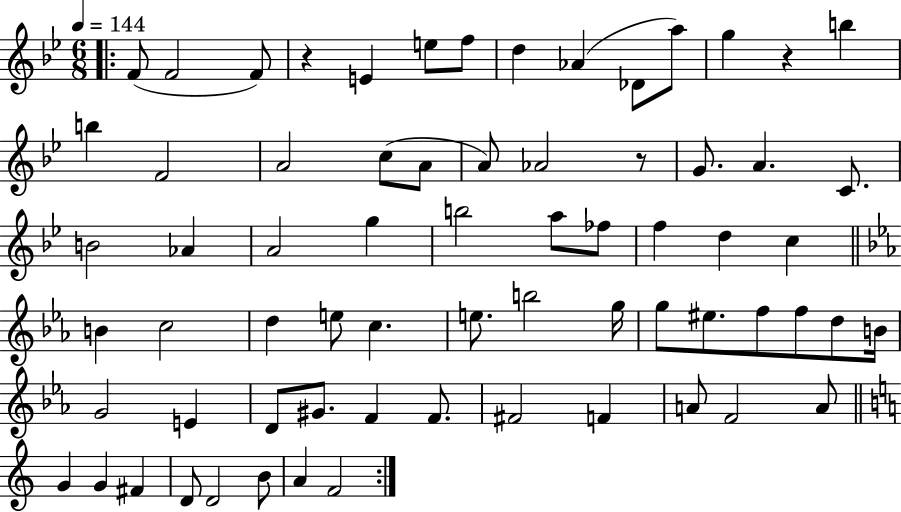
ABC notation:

X:1
T:
M:6/8
L:1/8
Q:1/4=144
K:Bb
|: (F F4 F) | z2 =E2 =e f | d2 (_A2 _D =a) | g2 z2 =b2 |
=b2 F4 | A4 (c A | A) _A4 z | G3/2 A3 C3/2 |
=B4 _A2 | A4 g2 | =b4 a _f | f2 d2 c2 ||
K:Cm
=B2 c4 | d2 =e c3 | =e3/2 =b4 g/2 | g ^e3/2 f f d =B/2 |
G4 =E2 | D ^G3/2 F2 F3/2 | ^F4 =F2 | =A F4 =A ||
K:C
G2 G2 ^F2 | D D4 B | A2 F4 :|